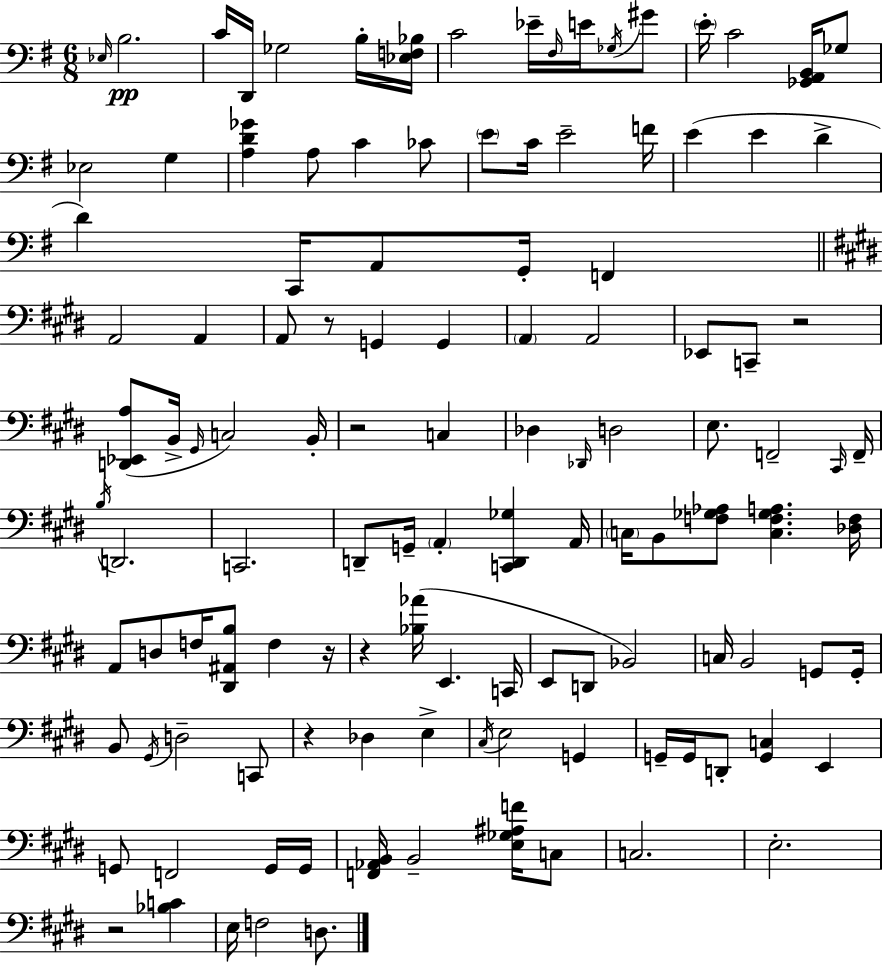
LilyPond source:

{
  \clef bass
  \numericTimeSignature
  \time 6/8
  \key g \major
  \grace { ees16 }\pp b2. | c'16 d,16 ges2 b16-. <ees f bes>16 | c'2 ees'16-- \grace { fis16 } e'16 \acciaccatura { ges16 } gis'8 | \parenthesize e'16-. c'2 <ges, a, b,>16 ges8 | \break ees2 g4 | <a d' ges'>4 a8 c'4 ces'8 | \parenthesize e'8 c'16 e'2-- f'16 | e'4( e'4 d'4-> | \break d'4) c,16 a,8 g,16-. f,4 | \bar "||" \break \key e \major a,2 a,4 | a,8 r8 g,4 g,4 | \parenthesize a,4 a,2 | ees,8 c,8-- r2 | \break <d, ees, a>8( b,16-> \grace { gis,16 }) c2 b,16-. | r2 c4 | des4 \grace { des,16 } d2 | e8. f,2-- \grace { cis,16 } f,16-- | \break \acciaccatura { b16 } d,2. | c,2. | d,8-- g,16-- \parenthesize a,4-. <c, d, ges>4 a,16 | \parenthesize c16 b,8 <f ges aes>8 <c f ges a>4. <des f>16 | \break a,8 d8 f16 <dis, ais, b>8 f4 r16 | r4 <bes aes'>16( e,4. c,16 | e,8 d,8 bes,2) | c16 b,2 g,8 g,16-. | \break b,8 \acciaccatura { gis,16 } d2-- c,8 | r4 des4 e4-> | \acciaccatura { cis16 } e2 g,4 | g,16-- g,16 d,8-. <g, c>4 e,4 | \break g,8 f,2 g,16 g,16 | <f, aes, b,>16 b,2-- <e ges ais f'>16 c8 | c2. | e2.-. | \break r2 <bes c'>4 | e16 f2 d8. | \bar "|."
}